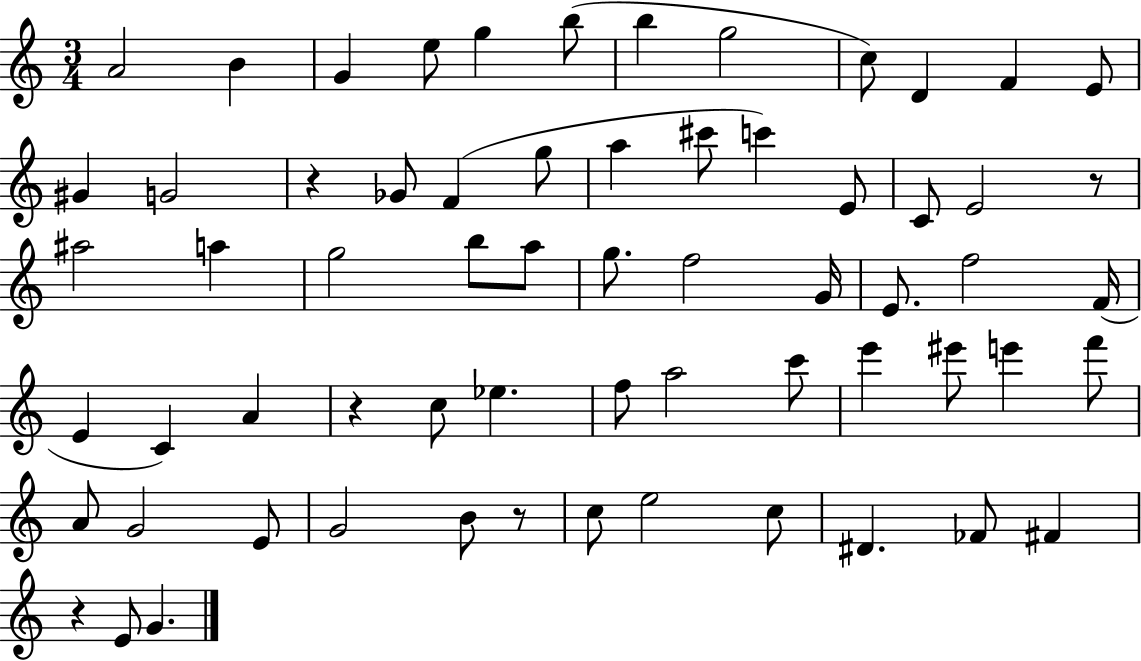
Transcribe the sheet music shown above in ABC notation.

X:1
T:
M:3/4
L:1/8
K:C
A4 B2 | G2 e g2 (b | b2 g4 | c) D2 F2 E |
^G2 =G4 | z2 _G (F2 =g | a2 ^c' =c'2) E | C E4 z |
^a4 =a2 | g4 b a | g3/2 f4 G/2 | E3/2 f4 (F/2 |
E2 C2) A2 | z2 c _e3 | f a4 c' | e'2 ^e' =e'2 f' |
A G4 E | G4 B z | c e4 c | ^D3 _F ^F2 |
z2 E G3 |]